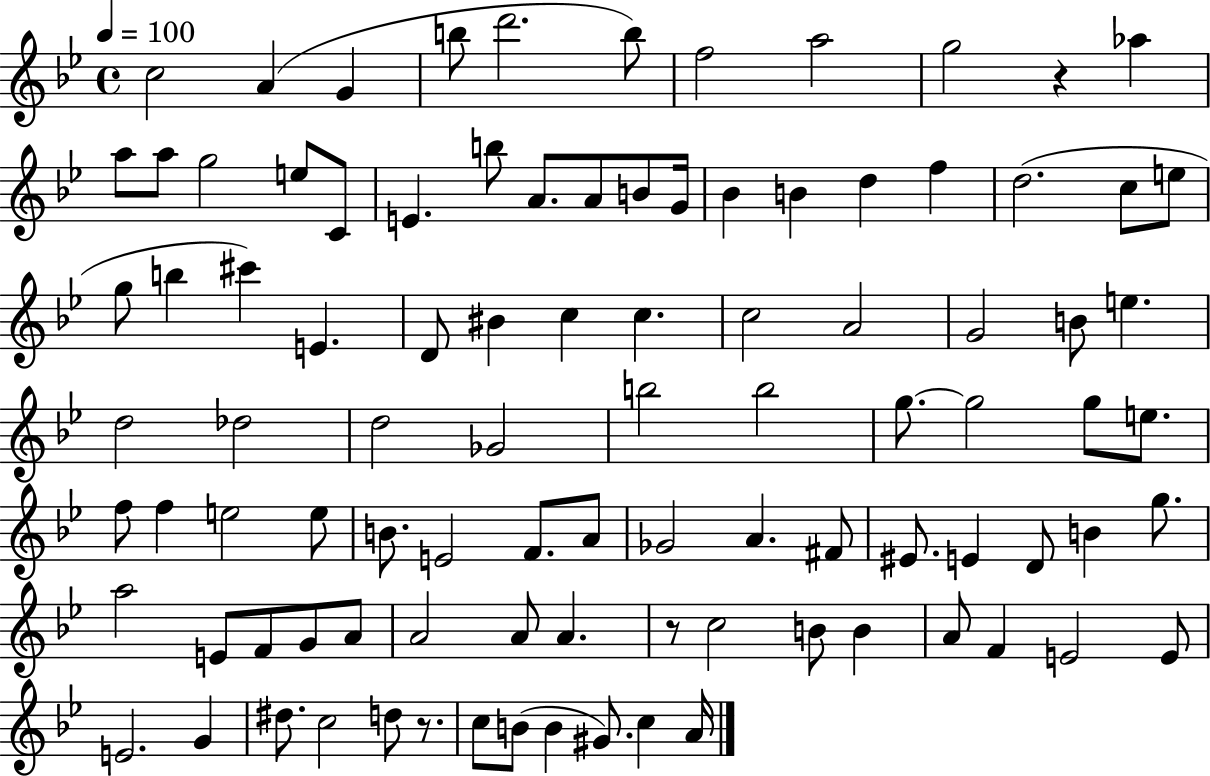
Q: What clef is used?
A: treble